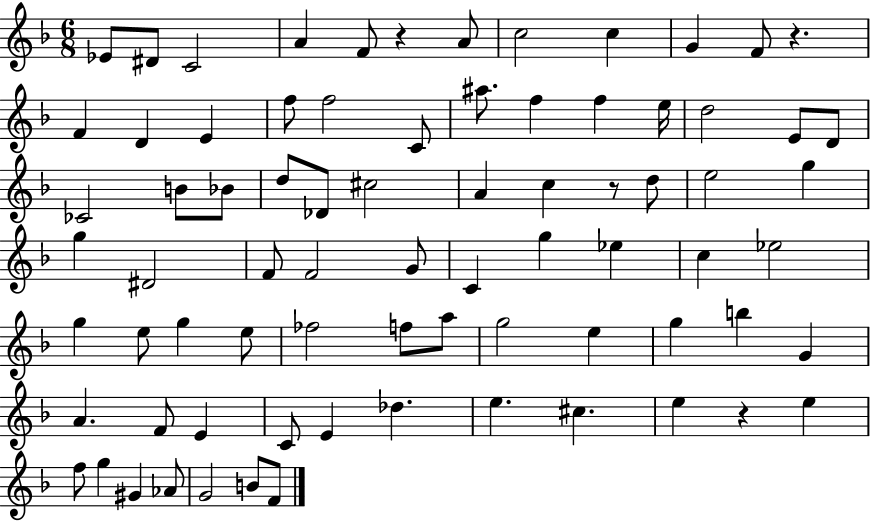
{
  \clef treble
  \numericTimeSignature
  \time 6/8
  \key f \major
  ees'8 dis'8 c'2 | a'4 f'8 r4 a'8 | c''2 c''4 | g'4 f'8 r4. | \break f'4 d'4 e'4 | f''8 f''2 c'8 | ais''8. f''4 f''4 e''16 | d''2 e'8 d'8 | \break ces'2 b'8 bes'8 | d''8 des'8 cis''2 | a'4 c''4 r8 d''8 | e''2 g''4 | \break g''4 dis'2 | f'8 f'2 g'8 | c'4 g''4 ees''4 | c''4 ees''2 | \break g''4 e''8 g''4 e''8 | fes''2 f''8 a''8 | g''2 e''4 | g''4 b''4 g'4 | \break a'4. f'8 e'4 | c'8 e'4 des''4. | e''4. cis''4. | e''4 r4 e''4 | \break f''8 g''4 gis'4 aes'8 | g'2 b'8 f'8 | \bar "|."
}